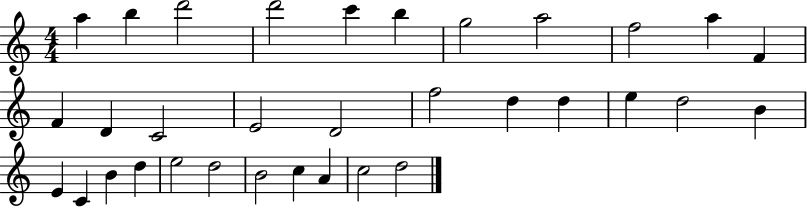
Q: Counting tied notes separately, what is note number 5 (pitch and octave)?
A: C6